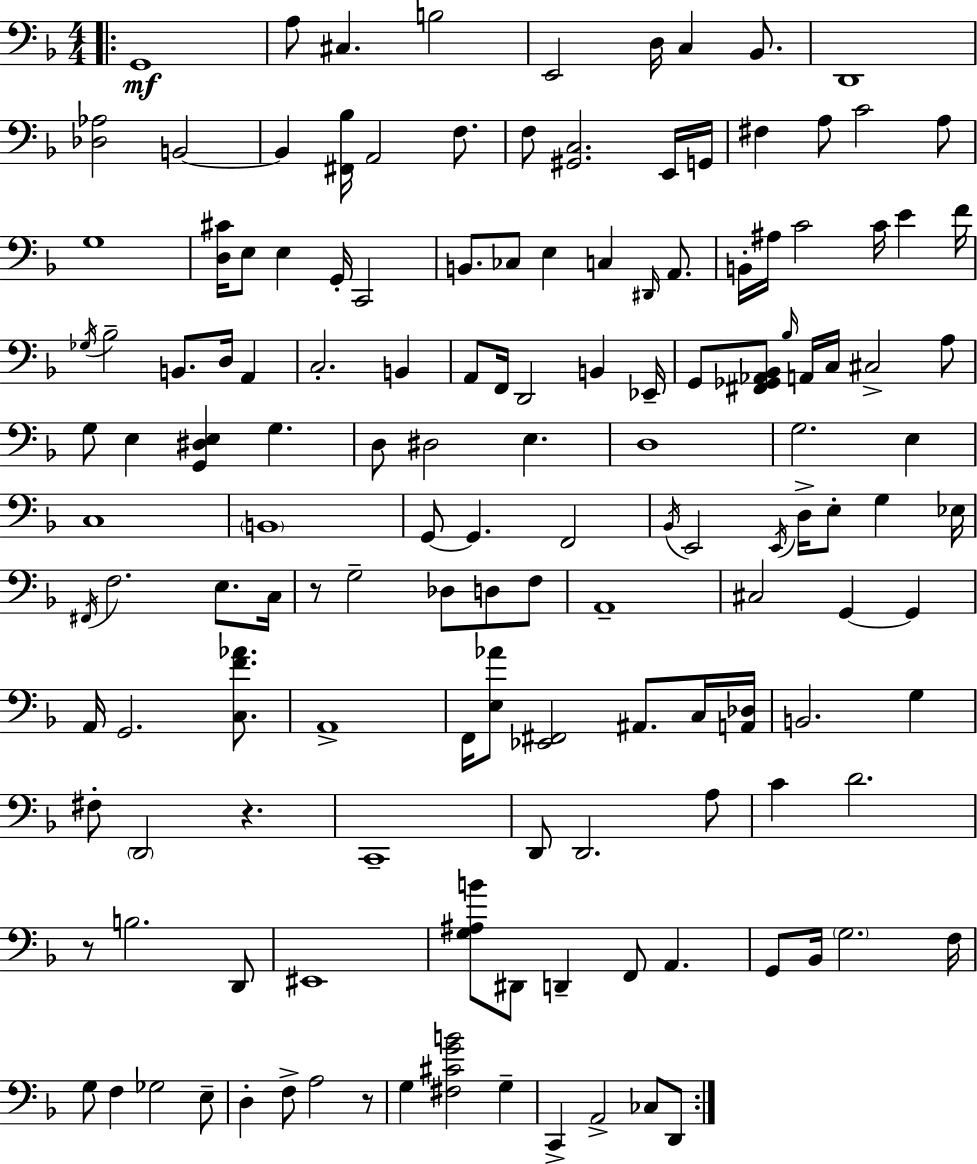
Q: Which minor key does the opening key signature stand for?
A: D minor